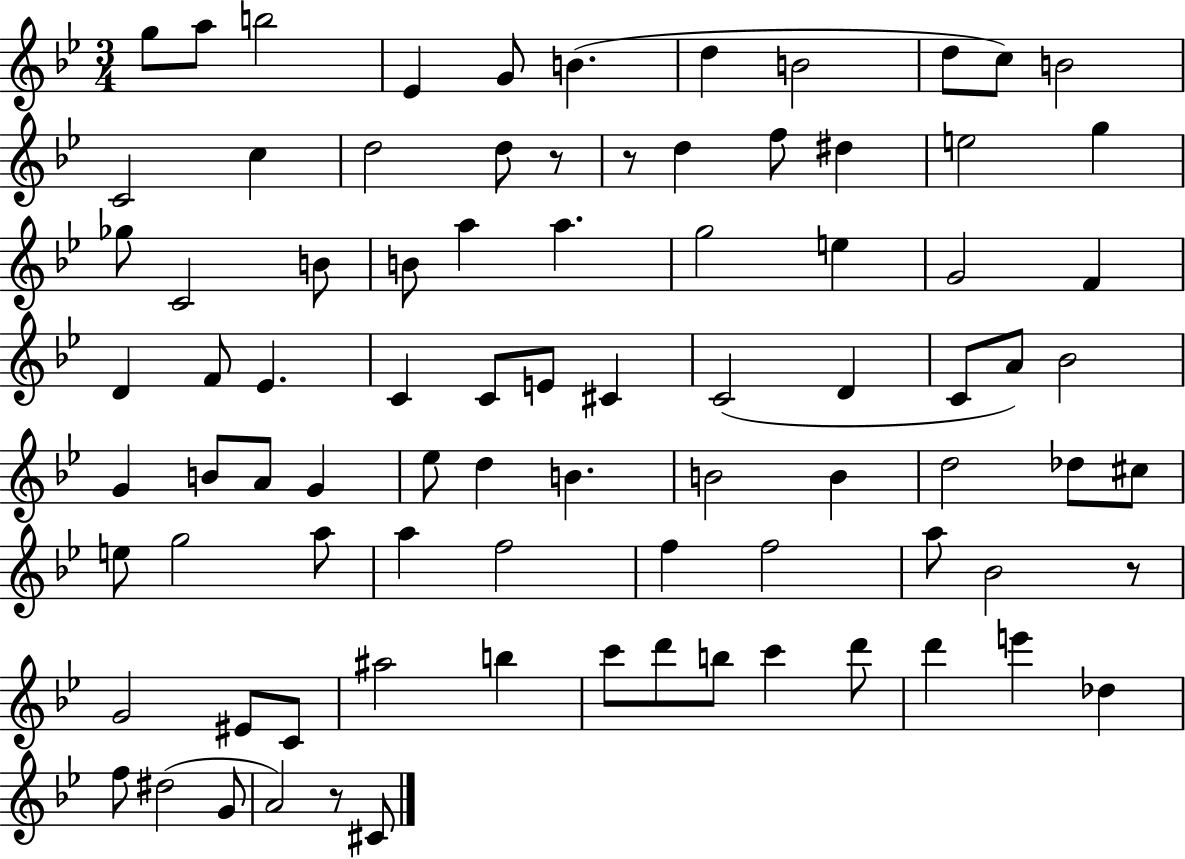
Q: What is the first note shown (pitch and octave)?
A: G5